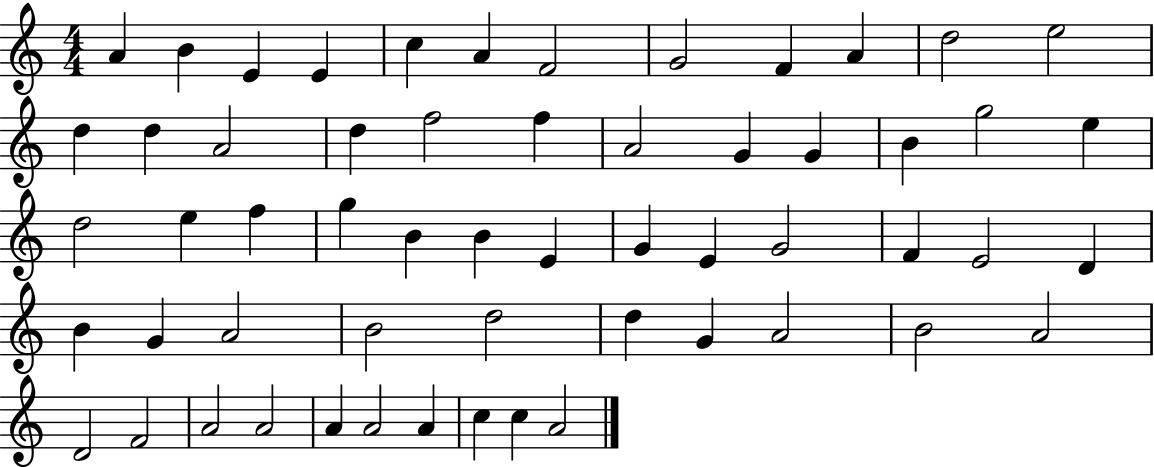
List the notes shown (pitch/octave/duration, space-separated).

A4/q B4/q E4/q E4/q C5/q A4/q F4/h G4/h F4/q A4/q D5/h E5/h D5/q D5/q A4/h D5/q F5/h F5/q A4/h G4/q G4/q B4/q G5/h E5/q D5/h E5/q F5/q G5/q B4/q B4/q E4/q G4/q E4/q G4/h F4/q E4/h D4/q B4/q G4/q A4/h B4/h D5/h D5/q G4/q A4/h B4/h A4/h D4/h F4/h A4/h A4/h A4/q A4/h A4/q C5/q C5/q A4/h